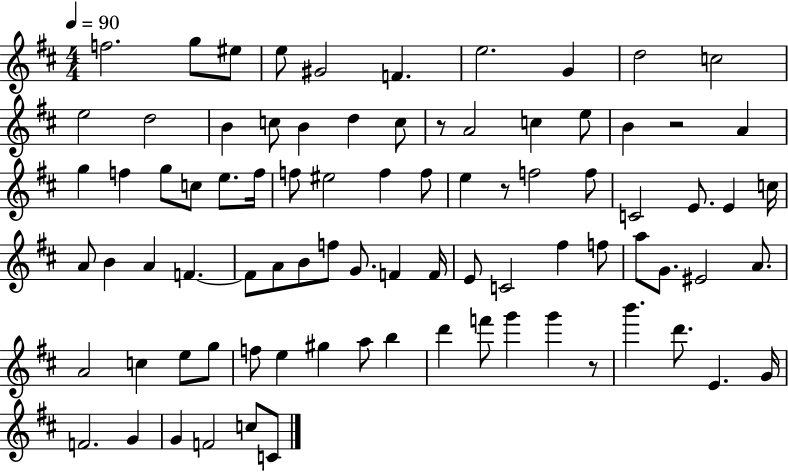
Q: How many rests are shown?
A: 4